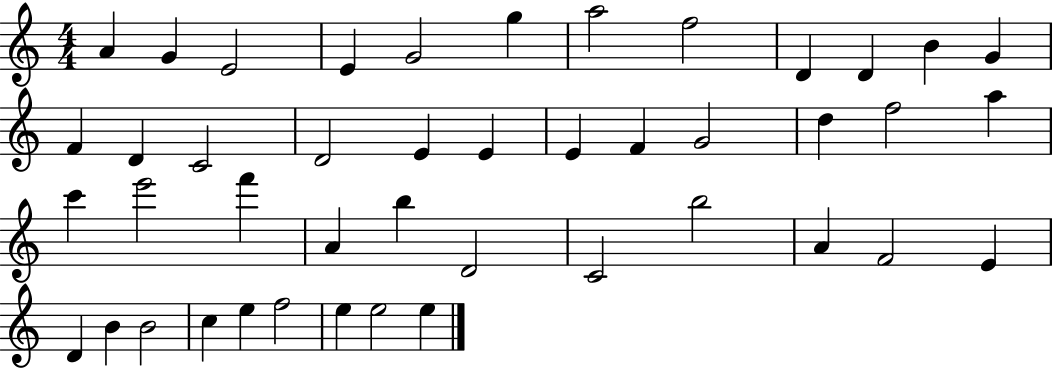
X:1
T:
M:4/4
L:1/8
K:C
A2 G2 E4 | E2 G4 g2 | a4 f4 | D2 D2 B2 G2 |
F2 D2 C4 | D4 E2 E2 | E2 F2 G4 | d2 f4 a2 |
c'2 e'4 f'2 | A2 b2 D4 | C4 b4 | A2 F4 E2 |
D2 B2 B4 | c2 e2 f4 | e2 e4 e2 |]